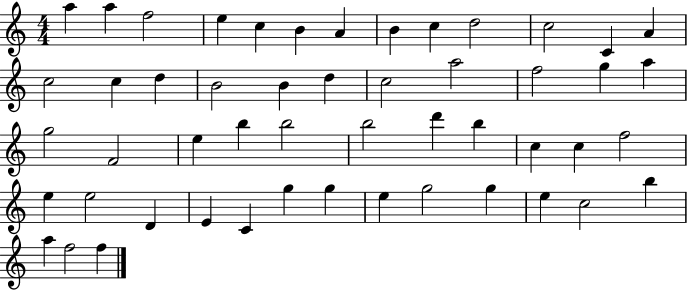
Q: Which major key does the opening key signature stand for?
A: C major